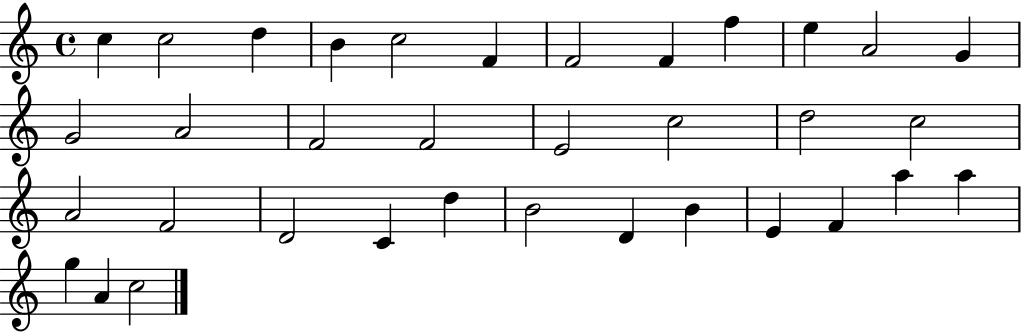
X:1
T:
M:C
L:1/8
K:C
c2 c4 d2 | B2 c4 F2 | F4 F2 f2 | e2 A4 G2 |
G4 A4 | F4 F4 | E4 c4 | d4 c4 |
A4 F4 | D4 C2 d2 | B4 D2 B2 | E2 F2 a2 a2 |
g2 A2 c4 |]